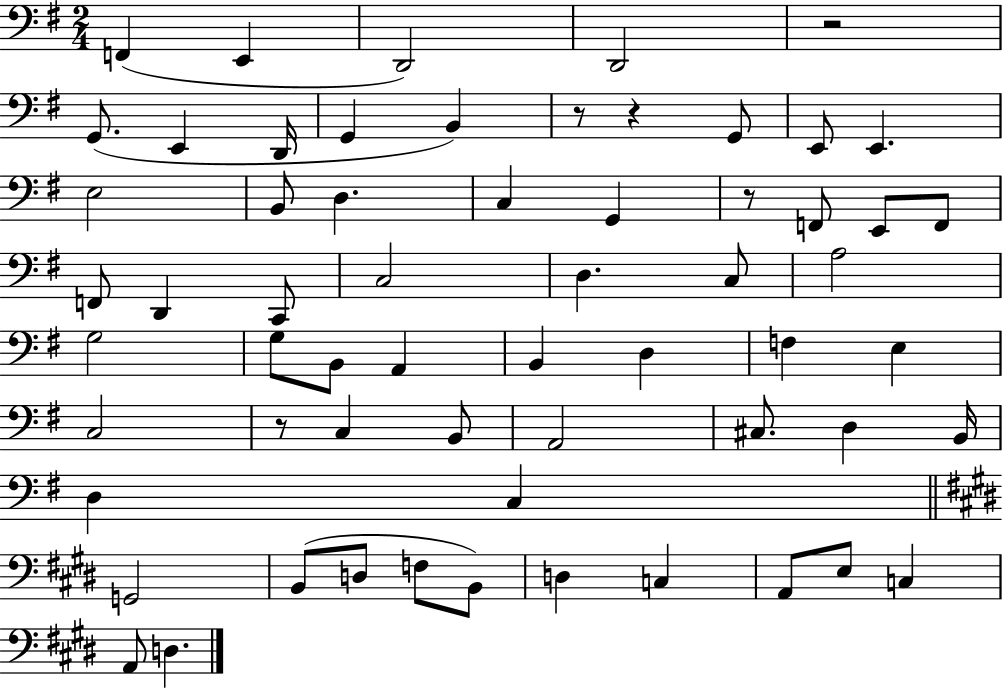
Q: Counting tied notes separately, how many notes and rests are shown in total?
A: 61